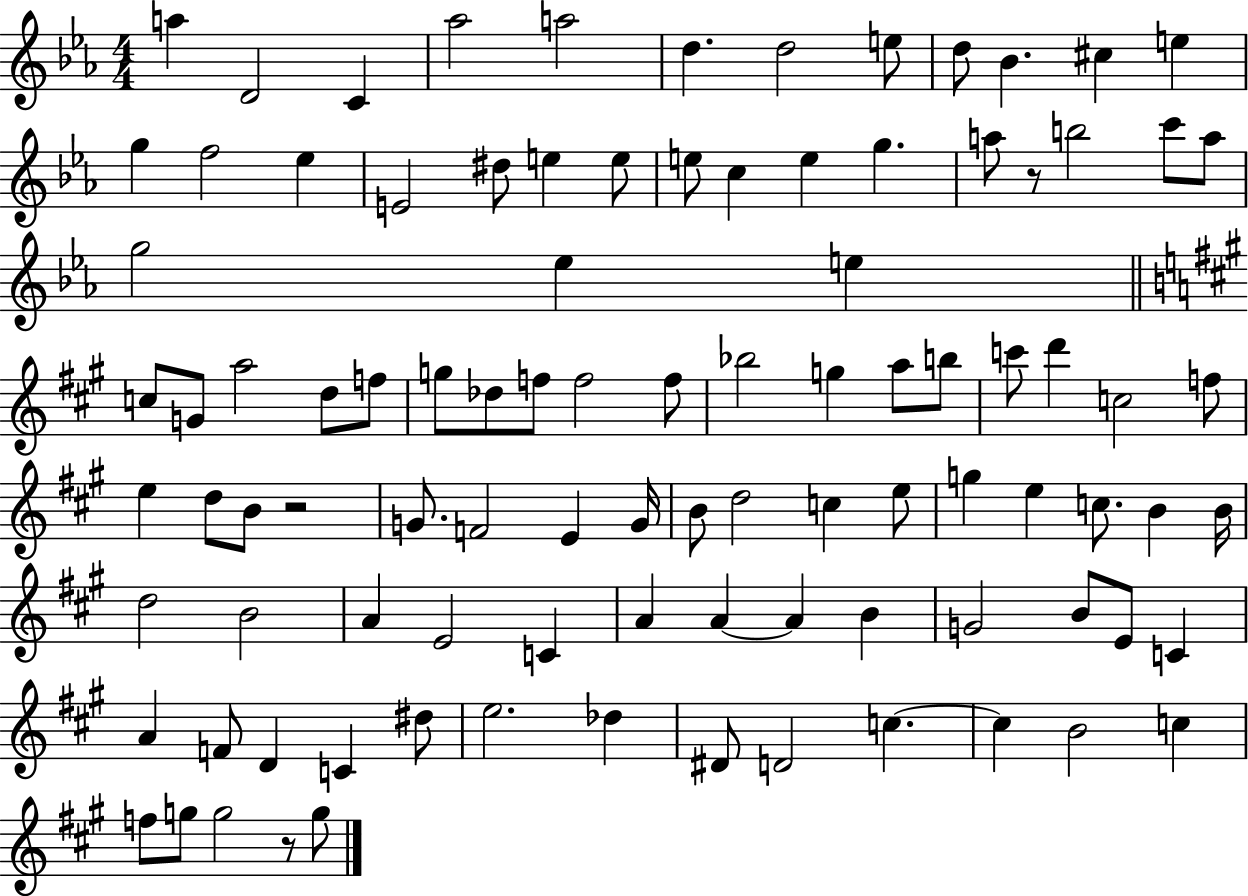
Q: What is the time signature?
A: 4/4